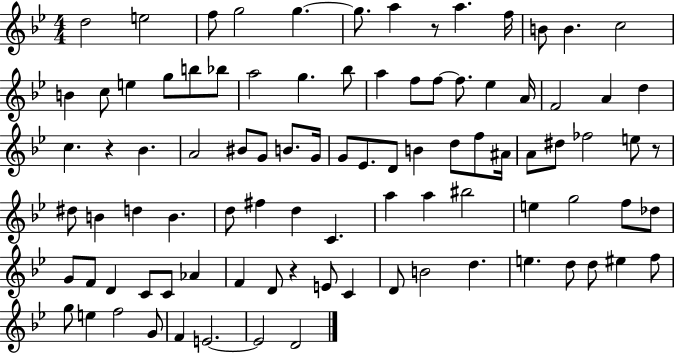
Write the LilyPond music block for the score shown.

{
  \clef treble
  \numericTimeSignature
  \time 4/4
  \key bes \major
  d''2 e''2 | f''8 g''2 g''4.~ | g''8. a''4 r8 a''4. f''16 | b'8 b'4. c''2 | \break b'4 c''8 e''4 g''8 b''8 bes''8 | a''2 g''4. bes''8 | a''4 f''8 f''8~ f''8. ees''4 a'16 | f'2 a'4 d''4 | \break c''4. r4 bes'4. | a'2 bis'8 g'8 b'8. g'16 | g'8 ees'8. d'8 b'4 d''8 f''8 ais'16 | a'8 dis''8 fes''2 e''8 r8 | \break dis''8 b'4 d''4 b'4. | d''8 fis''4 d''4 c'4. | a''4 a''4 bis''2 | e''4 g''2 f''8 des''8 | \break g'8 f'8 d'4 c'8 c'8 aes'4 | f'4 d'8 r4 e'8 c'4 | d'8 b'2 d''4. | e''4. d''8 d''8 eis''4 f''8 | \break g''8 e''4 f''2 g'8 | f'4 e'2.~ | e'2 d'2 | \bar "|."
}